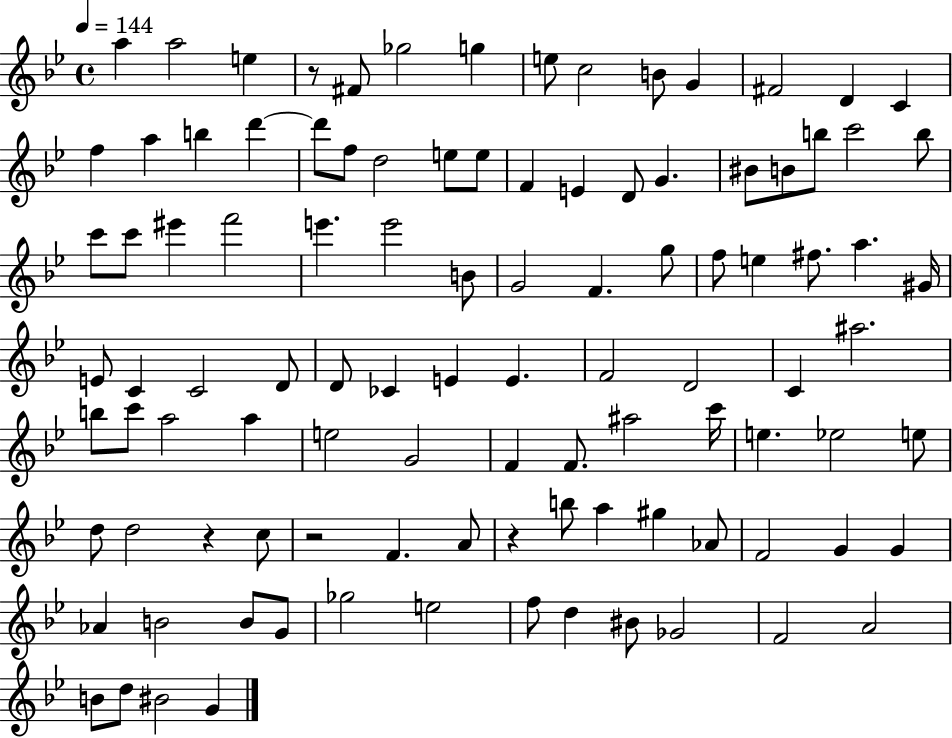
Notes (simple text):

A5/q A5/h E5/q R/e F#4/e Gb5/h G5/q E5/e C5/h B4/e G4/q F#4/h D4/q C4/q F5/q A5/q B5/q D6/q D6/e F5/e D5/h E5/e E5/e F4/q E4/q D4/e G4/q. B#4/e B4/e B5/e C6/h B5/e C6/e C6/e E#6/q F6/h E6/q. E6/h B4/e G4/h F4/q. G5/e F5/e E5/q F#5/e. A5/q. G#4/s E4/e C4/q C4/h D4/e D4/e Cb4/q E4/q E4/q. F4/h D4/h C4/q A#5/h. B5/e C6/e A5/h A5/q E5/h G4/h F4/q F4/e. A#5/h C6/s E5/q. Eb5/h E5/e D5/e D5/h R/q C5/e R/h F4/q. A4/e R/q B5/e A5/q G#5/q Ab4/e F4/h G4/q G4/q Ab4/q B4/h B4/e G4/e Gb5/h E5/h F5/e D5/q B#4/e Gb4/h F4/h A4/h B4/e D5/e B#4/h G4/q